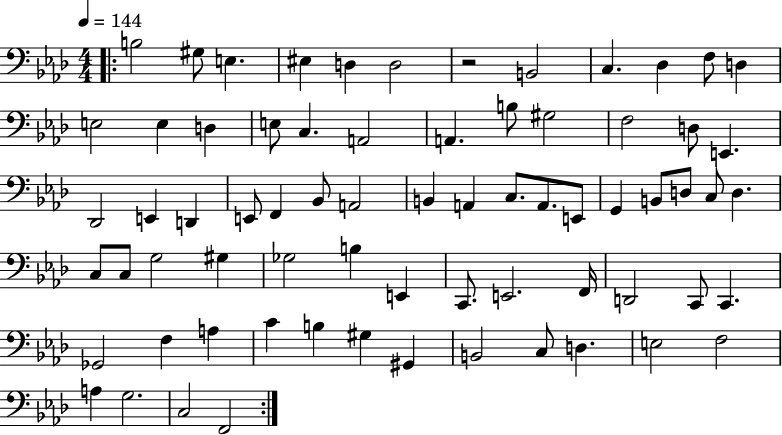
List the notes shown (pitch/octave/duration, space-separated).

B3/h G#3/e E3/q. E#3/q D3/q D3/h R/h B2/h C3/q. Db3/q F3/e D3/q E3/h E3/q D3/q E3/e C3/q. A2/h A2/q. B3/e G#3/h F3/h D3/e E2/q. Db2/h E2/q D2/q E2/e F2/q Bb2/e A2/h B2/q A2/q C3/e. A2/e. E2/e G2/q B2/e D3/e C3/e D3/q. C3/e C3/e G3/h G#3/q Gb3/h B3/q E2/q C2/e. E2/h. F2/s D2/h C2/e C2/q. Gb2/h F3/q A3/q C4/q B3/q G#3/q G#2/q B2/h C3/e D3/q. E3/h F3/h A3/q G3/h. C3/h F2/h